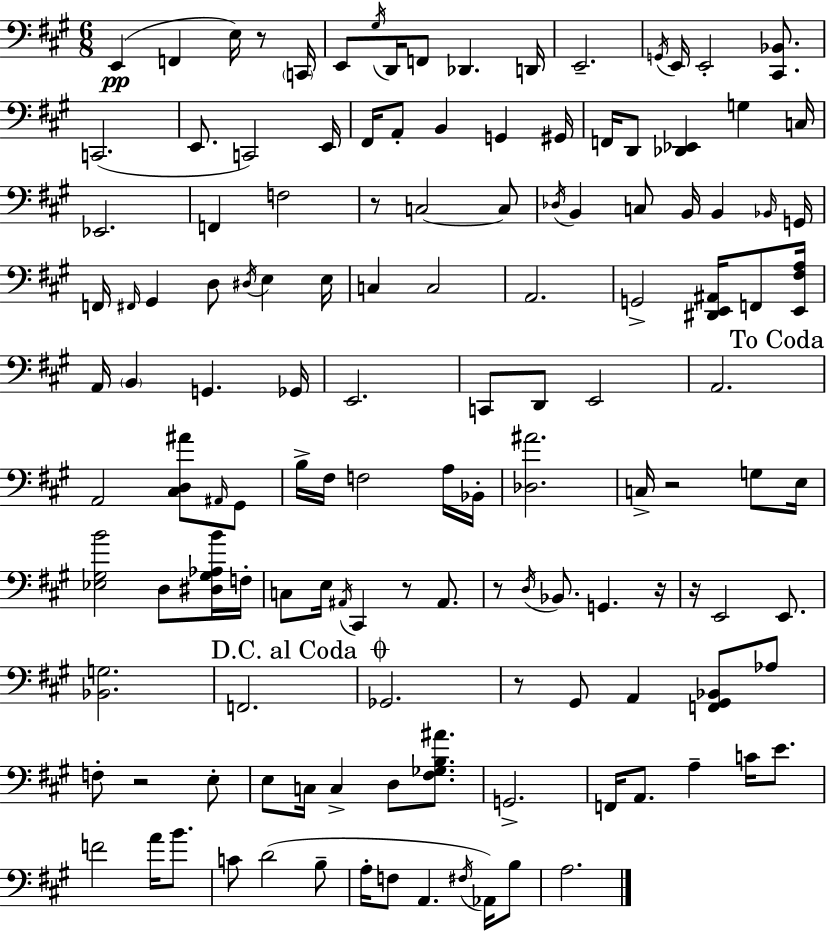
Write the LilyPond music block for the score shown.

{
  \clef bass
  \numericTimeSignature
  \time 6/8
  \key a \major
  e,4(\pp f,4 e16) r8 \parenthesize c,16 | e,8 \acciaccatura { gis16 } d,16 f,8 des,4. d,16 | e,2.-- | \acciaccatura { g,16 } e,16 e,2-. <cis, bes,>8. | \break c,2.( | e,8. c,2) e,16 | fis,16 a,8-. b,4 g,4 gis,16 | f,16 d,8 <des, ees,>4 g4 c16 | \break ees,2. | f,4 f2 | r8 c2~ c8 | \acciaccatura { des16 } b,4 c8 b,16 b,4 \grace { bes,16 } g,16 | \break f,16 \grace { fis,16 } gis,4 d8 \acciaccatura { dis16 } e4 e16 | c4 c2 | a,2. | g,2-> <dis, e, ais,>16 f,8 <e, fis a>16 | \break a,16 \parenthesize b,4 g,4. ges,16 | e,2. | c,8 d,8 e,2 | a,2. | \break \once \override Score.RehearsalMark.break-visibility = #begin-of-line-invisible \once \override Score.RehearsalMark.self-alignment-X = #RIGHT \mark "To Coda" a,2 <cis d ais'>8 \grace { ais,16 } gis,8 | b16-> fis16 f2 a16 bes,16-. | <des ais'>2. | c16-> r2 g8 e16 | \break <ees gis b'>2 d8 <dis gis aes b'>16 f16-. | c8 e16 \acciaccatura { ais,16 } cis,4 r8 ais,8. | r8 \acciaccatura { d16 } bes,8. g,4. r16 | r16 e,2 e,8. | \break <bes, g>2. | f,2. | \once \override Score.RehearsalMark.break-visibility = #begin-of-line-invisible \once \override Score.RehearsalMark.self-alignment-X = #RIGHT \mark "D.C. al Coda" <>^\markup { \musicglyph "scripts.coda" } ges,2. | r8 gis,8 a,4 <f, gis, bes,>8 aes8 | \break f8-. r2 e8-. | e8 c16 c4-> d8 <fis ges b ais'>8. | g,2.-> | f,16 a,8. a4-- c'16 e'8. | \break f'2 a'16 b'8. | c'8 d'2( b8-- | a16-. f8 a,4. \acciaccatura { fis16 }) aes,16 b8 | a2. | \break \bar "|."
}